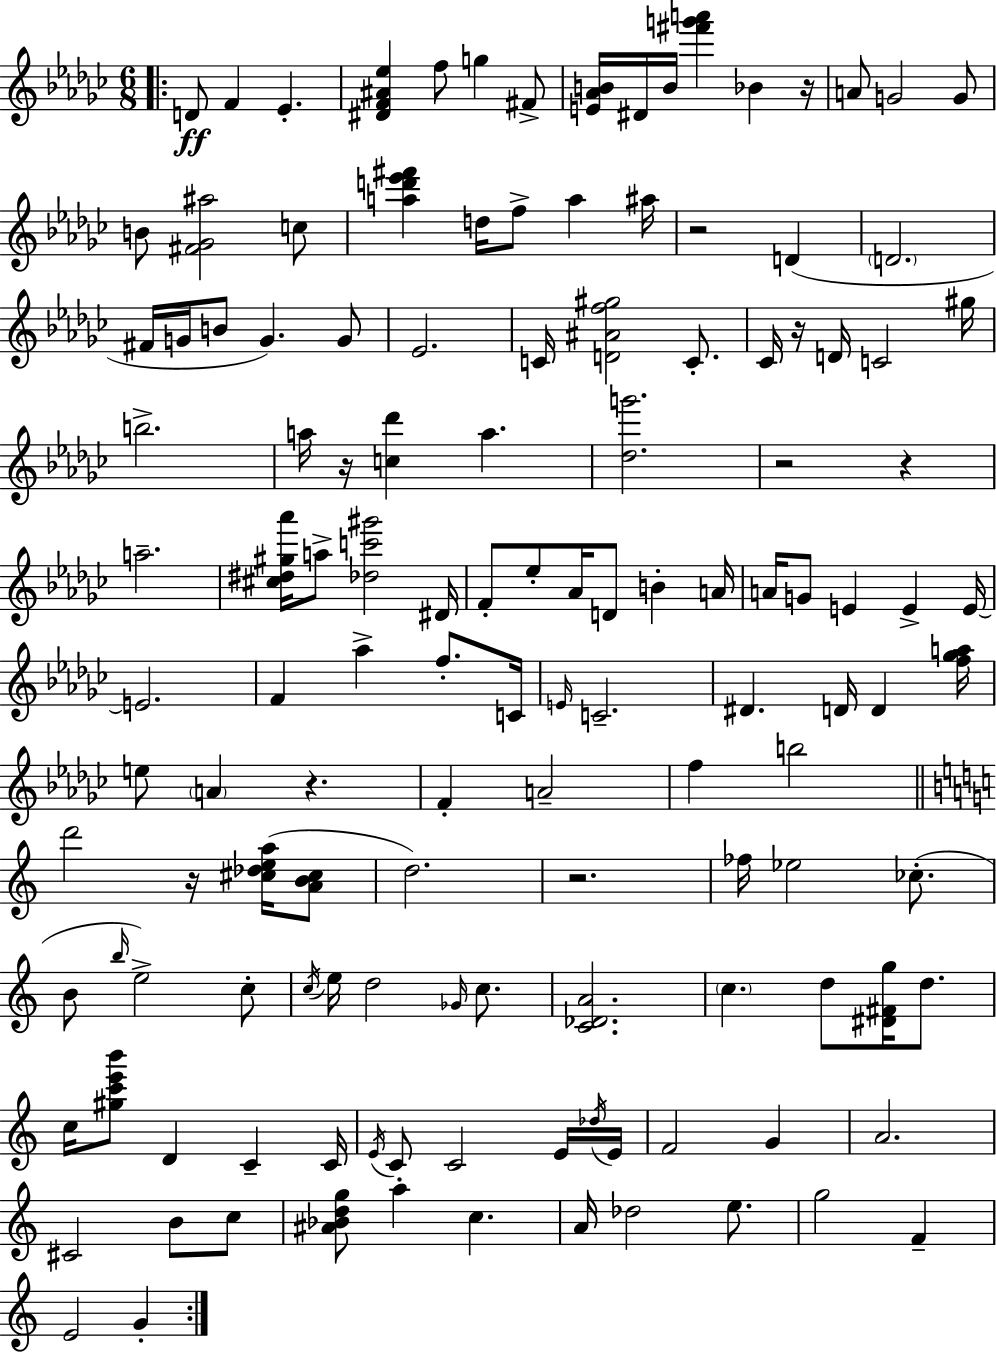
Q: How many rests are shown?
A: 9